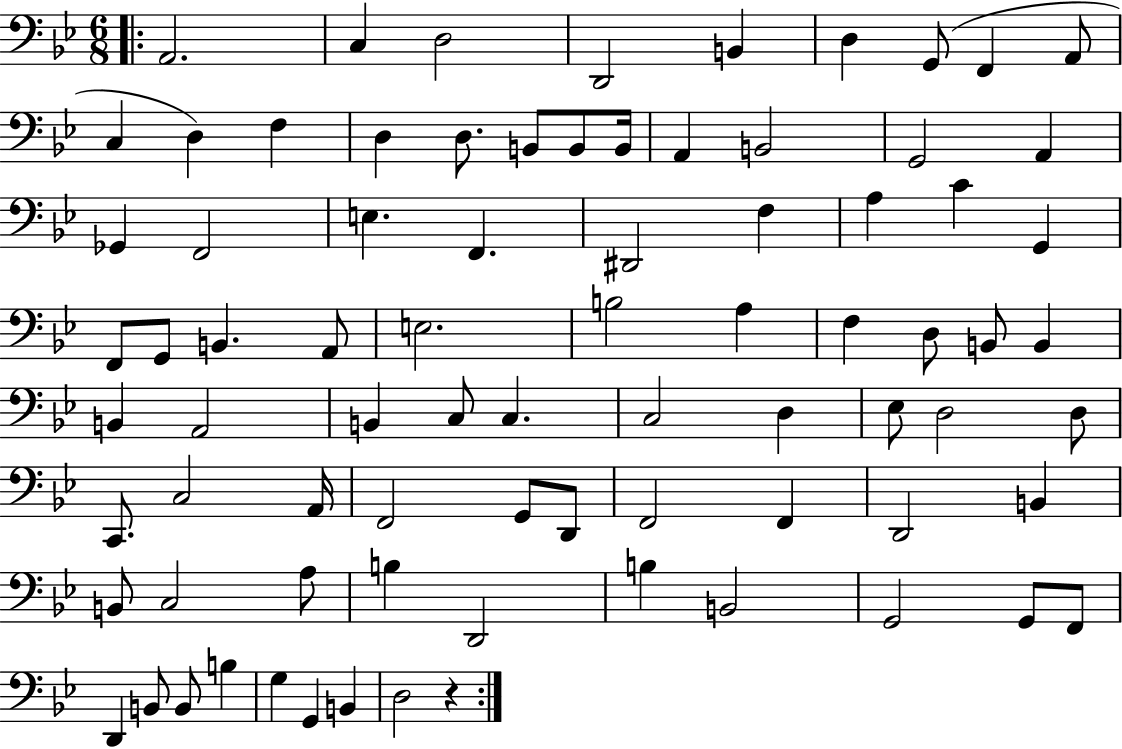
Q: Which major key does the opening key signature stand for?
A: Bb major